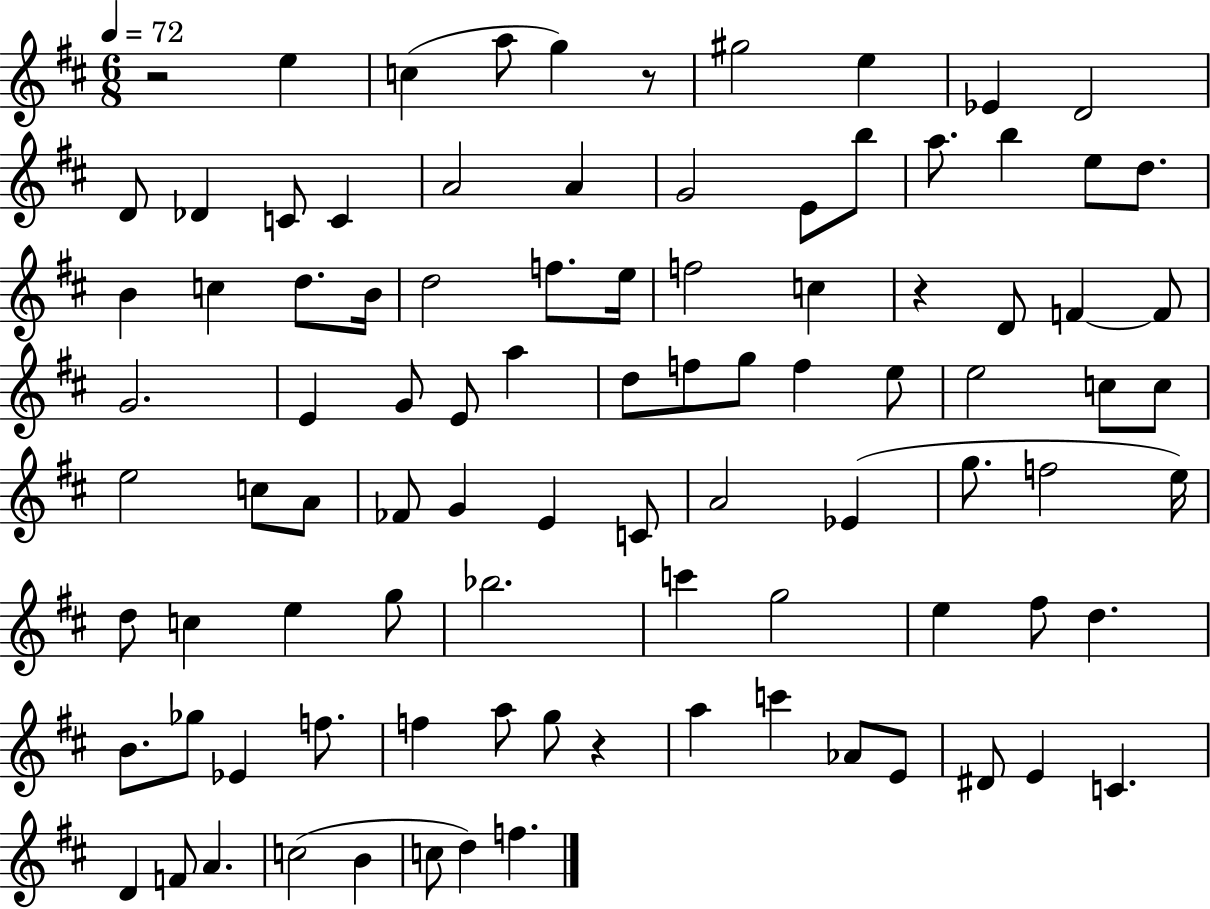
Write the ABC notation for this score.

X:1
T:
M:6/8
L:1/8
Q:1/4=72
K:D
z4 e2 | (=c2 a g2) z | ^g4 e2 | _E2 D4 |
D _D2 =C =C2 | A4 A2 | G4 E b | a3/2 b2 e d3/2 |
B2 =c2 d3/2 B/2 | d4 =f3/2 e/2 | =f4 =c2 | z2 D =F2- =F |
G6 | E2 G E a2 | d =f g =f2 e | e4 =c =c |
e4 =c A | _F G2 E2 =C | A4 (_E2 | g3/2 =f4 e/2) |
d =c2 e2 g | _b6 | =c'2 g4 | e2 f d3 |
B3/2 _g _E2 =f3/2 | =f2 a g z2 | a2 =c'2 _A E | ^D E2 =C3 |
D2 =F A3 | (=c4 B2 | =c d2) =f3 |]